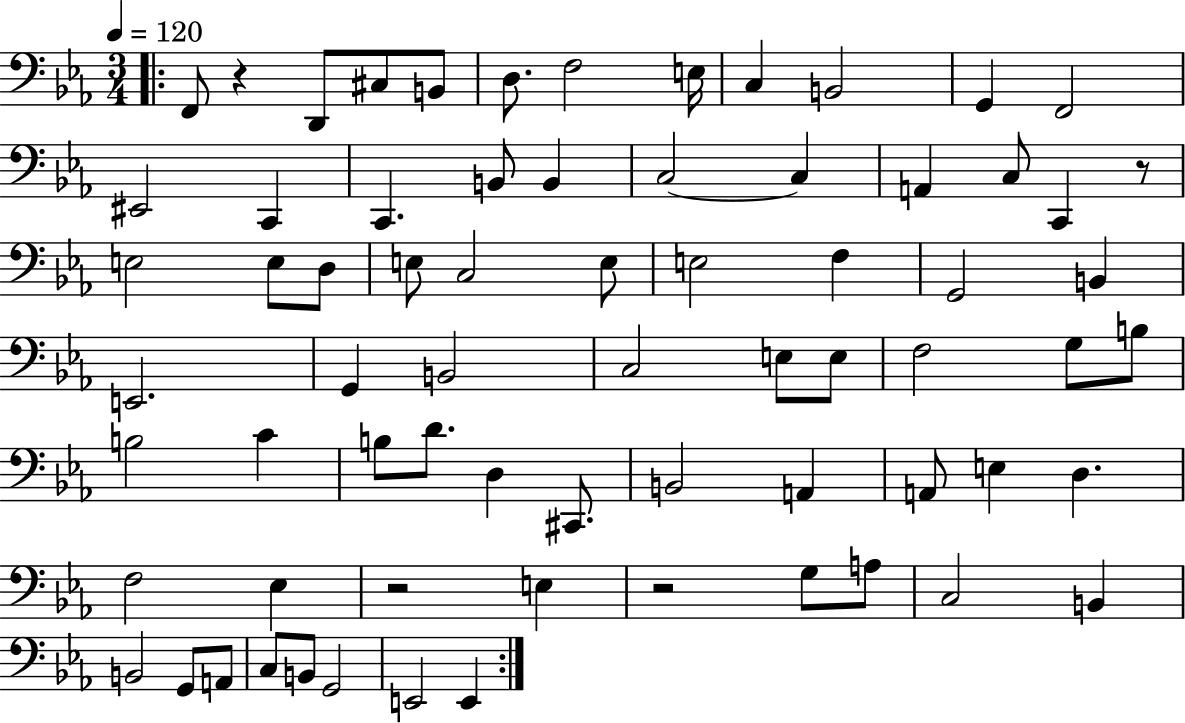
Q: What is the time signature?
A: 3/4